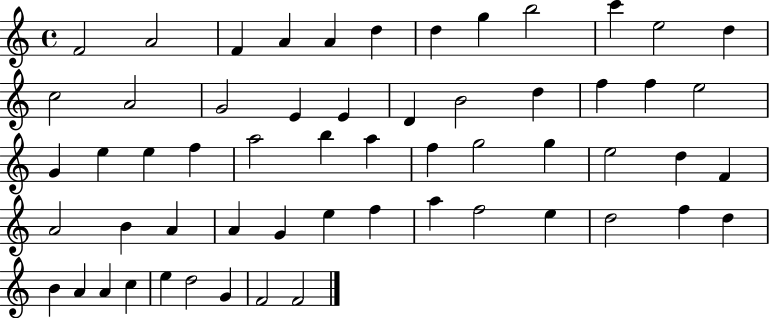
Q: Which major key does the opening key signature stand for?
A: C major